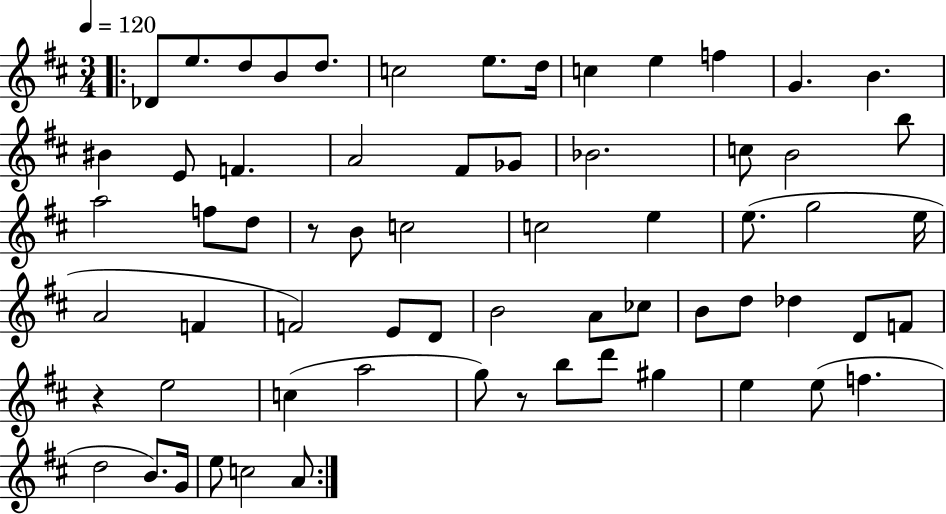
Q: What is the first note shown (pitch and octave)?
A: Db4